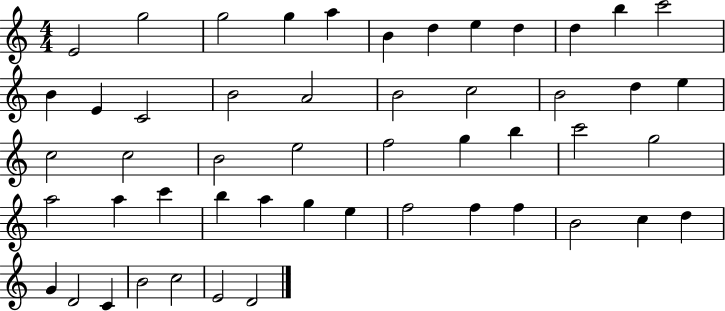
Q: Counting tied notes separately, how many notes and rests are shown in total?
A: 51